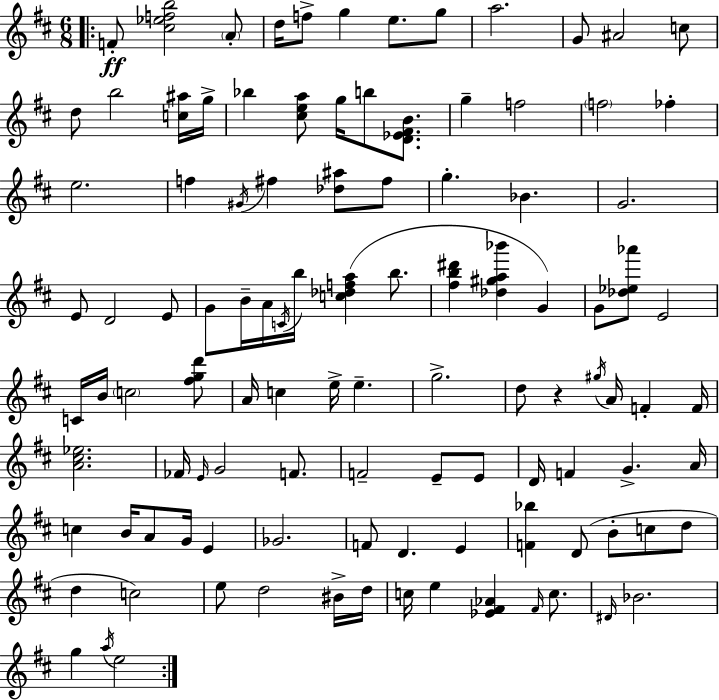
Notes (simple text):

F4/e [C#5,Eb5,F5,B5]/h A4/e D5/s F5/e G5/q E5/e. G5/e A5/h. G4/e A#4/h C5/e D5/e B5/h [C5,A#5]/s G5/s Bb5/q [C#5,E5,A5]/e G5/s B5/e [D4,Eb4,F#4,B4]/e. G5/q F5/h F5/h Fb5/q E5/h. F5/q {G#4/s} F#5/q [Db5,A#5]/e F#5/e G5/q. Bb4/q. G4/h. E4/e D4/h E4/e G4/e B4/s A4/s {C4/s} B5/s [C5,Db5,F5,A5]/q B5/e. [F#5,B5,D#6]/q [Db5,G#5,A5,Bb6]/q G4/q G4/e [Db5,Eb5,Ab6]/e E4/h C4/s B4/s C5/h [F#5,G5,D6]/e A4/s C5/q E5/s E5/q. G5/h. D5/e R/q {G#5/s} A4/s F4/q F4/s [A4,C#5,Eb5]/h. Fb4/s {E4/s} G4/h F4/e. F4/h E4/e E4/e D4/s F4/q G4/q. A4/s C5/q B4/s A4/e G4/s E4/q Gb4/h. F4/e D4/q. E4/q [F4,Bb5]/q D4/e B4/e C5/e D5/e D5/q C5/h E5/e D5/h B#4/s D5/s C5/s E5/q [Eb4,F#4,Ab4]/q {F#4/s} C5/e. {D#4/s} Bb4/h. G5/q {A5/s} E5/h